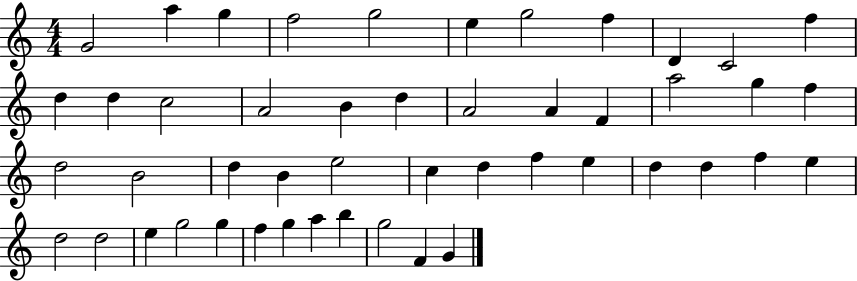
G4/h A5/q G5/q F5/h G5/h E5/q G5/h F5/q D4/q C4/h F5/q D5/q D5/q C5/h A4/h B4/q D5/q A4/h A4/q F4/q A5/h G5/q F5/q D5/h B4/h D5/q B4/q E5/h C5/q D5/q F5/q E5/q D5/q D5/q F5/q E5/q D5/h D5/h E5/q G5/h G5/q F5/q G5/q A5/q B5/q G5/h F4/q G4/q